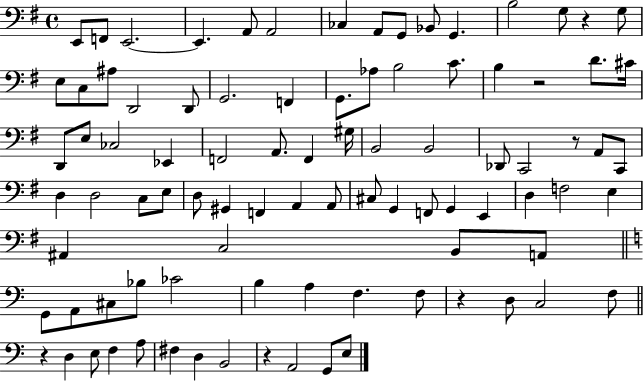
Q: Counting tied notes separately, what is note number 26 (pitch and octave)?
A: B3